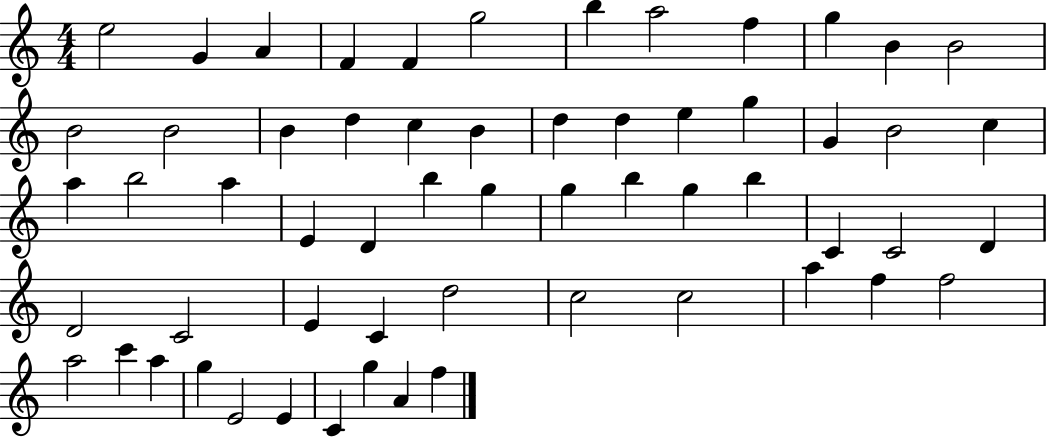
{
  \clef treble
  \numericTimeSignature
  \time 4/4
  \key c \major
  e''2 g'4 a'4 | f'4 f'4 g''2 | b''4 a''2 f''4 | g''4 b'4 b'2 | \break b'2 b'2 | b'4 d''4 c''4 b'4 | d''4 d''4 e''4 g''4 | g'4 b'2 c''4 | \break a''4 b''2 a''4 | e'4 d'4 b''4 g''4 | g''4 b''4 g''4 b''4 | c'4 c'2 d'4 | \break d'2 c'2 | e'4 c'4 d''2 | c''2 c''2 | a''4 f''4 f''2 | \break a''2 c'''4 a''4 | g''4 e'2 e'4 | c'4 g''4 a'4 f''4 | \bar "|."
}